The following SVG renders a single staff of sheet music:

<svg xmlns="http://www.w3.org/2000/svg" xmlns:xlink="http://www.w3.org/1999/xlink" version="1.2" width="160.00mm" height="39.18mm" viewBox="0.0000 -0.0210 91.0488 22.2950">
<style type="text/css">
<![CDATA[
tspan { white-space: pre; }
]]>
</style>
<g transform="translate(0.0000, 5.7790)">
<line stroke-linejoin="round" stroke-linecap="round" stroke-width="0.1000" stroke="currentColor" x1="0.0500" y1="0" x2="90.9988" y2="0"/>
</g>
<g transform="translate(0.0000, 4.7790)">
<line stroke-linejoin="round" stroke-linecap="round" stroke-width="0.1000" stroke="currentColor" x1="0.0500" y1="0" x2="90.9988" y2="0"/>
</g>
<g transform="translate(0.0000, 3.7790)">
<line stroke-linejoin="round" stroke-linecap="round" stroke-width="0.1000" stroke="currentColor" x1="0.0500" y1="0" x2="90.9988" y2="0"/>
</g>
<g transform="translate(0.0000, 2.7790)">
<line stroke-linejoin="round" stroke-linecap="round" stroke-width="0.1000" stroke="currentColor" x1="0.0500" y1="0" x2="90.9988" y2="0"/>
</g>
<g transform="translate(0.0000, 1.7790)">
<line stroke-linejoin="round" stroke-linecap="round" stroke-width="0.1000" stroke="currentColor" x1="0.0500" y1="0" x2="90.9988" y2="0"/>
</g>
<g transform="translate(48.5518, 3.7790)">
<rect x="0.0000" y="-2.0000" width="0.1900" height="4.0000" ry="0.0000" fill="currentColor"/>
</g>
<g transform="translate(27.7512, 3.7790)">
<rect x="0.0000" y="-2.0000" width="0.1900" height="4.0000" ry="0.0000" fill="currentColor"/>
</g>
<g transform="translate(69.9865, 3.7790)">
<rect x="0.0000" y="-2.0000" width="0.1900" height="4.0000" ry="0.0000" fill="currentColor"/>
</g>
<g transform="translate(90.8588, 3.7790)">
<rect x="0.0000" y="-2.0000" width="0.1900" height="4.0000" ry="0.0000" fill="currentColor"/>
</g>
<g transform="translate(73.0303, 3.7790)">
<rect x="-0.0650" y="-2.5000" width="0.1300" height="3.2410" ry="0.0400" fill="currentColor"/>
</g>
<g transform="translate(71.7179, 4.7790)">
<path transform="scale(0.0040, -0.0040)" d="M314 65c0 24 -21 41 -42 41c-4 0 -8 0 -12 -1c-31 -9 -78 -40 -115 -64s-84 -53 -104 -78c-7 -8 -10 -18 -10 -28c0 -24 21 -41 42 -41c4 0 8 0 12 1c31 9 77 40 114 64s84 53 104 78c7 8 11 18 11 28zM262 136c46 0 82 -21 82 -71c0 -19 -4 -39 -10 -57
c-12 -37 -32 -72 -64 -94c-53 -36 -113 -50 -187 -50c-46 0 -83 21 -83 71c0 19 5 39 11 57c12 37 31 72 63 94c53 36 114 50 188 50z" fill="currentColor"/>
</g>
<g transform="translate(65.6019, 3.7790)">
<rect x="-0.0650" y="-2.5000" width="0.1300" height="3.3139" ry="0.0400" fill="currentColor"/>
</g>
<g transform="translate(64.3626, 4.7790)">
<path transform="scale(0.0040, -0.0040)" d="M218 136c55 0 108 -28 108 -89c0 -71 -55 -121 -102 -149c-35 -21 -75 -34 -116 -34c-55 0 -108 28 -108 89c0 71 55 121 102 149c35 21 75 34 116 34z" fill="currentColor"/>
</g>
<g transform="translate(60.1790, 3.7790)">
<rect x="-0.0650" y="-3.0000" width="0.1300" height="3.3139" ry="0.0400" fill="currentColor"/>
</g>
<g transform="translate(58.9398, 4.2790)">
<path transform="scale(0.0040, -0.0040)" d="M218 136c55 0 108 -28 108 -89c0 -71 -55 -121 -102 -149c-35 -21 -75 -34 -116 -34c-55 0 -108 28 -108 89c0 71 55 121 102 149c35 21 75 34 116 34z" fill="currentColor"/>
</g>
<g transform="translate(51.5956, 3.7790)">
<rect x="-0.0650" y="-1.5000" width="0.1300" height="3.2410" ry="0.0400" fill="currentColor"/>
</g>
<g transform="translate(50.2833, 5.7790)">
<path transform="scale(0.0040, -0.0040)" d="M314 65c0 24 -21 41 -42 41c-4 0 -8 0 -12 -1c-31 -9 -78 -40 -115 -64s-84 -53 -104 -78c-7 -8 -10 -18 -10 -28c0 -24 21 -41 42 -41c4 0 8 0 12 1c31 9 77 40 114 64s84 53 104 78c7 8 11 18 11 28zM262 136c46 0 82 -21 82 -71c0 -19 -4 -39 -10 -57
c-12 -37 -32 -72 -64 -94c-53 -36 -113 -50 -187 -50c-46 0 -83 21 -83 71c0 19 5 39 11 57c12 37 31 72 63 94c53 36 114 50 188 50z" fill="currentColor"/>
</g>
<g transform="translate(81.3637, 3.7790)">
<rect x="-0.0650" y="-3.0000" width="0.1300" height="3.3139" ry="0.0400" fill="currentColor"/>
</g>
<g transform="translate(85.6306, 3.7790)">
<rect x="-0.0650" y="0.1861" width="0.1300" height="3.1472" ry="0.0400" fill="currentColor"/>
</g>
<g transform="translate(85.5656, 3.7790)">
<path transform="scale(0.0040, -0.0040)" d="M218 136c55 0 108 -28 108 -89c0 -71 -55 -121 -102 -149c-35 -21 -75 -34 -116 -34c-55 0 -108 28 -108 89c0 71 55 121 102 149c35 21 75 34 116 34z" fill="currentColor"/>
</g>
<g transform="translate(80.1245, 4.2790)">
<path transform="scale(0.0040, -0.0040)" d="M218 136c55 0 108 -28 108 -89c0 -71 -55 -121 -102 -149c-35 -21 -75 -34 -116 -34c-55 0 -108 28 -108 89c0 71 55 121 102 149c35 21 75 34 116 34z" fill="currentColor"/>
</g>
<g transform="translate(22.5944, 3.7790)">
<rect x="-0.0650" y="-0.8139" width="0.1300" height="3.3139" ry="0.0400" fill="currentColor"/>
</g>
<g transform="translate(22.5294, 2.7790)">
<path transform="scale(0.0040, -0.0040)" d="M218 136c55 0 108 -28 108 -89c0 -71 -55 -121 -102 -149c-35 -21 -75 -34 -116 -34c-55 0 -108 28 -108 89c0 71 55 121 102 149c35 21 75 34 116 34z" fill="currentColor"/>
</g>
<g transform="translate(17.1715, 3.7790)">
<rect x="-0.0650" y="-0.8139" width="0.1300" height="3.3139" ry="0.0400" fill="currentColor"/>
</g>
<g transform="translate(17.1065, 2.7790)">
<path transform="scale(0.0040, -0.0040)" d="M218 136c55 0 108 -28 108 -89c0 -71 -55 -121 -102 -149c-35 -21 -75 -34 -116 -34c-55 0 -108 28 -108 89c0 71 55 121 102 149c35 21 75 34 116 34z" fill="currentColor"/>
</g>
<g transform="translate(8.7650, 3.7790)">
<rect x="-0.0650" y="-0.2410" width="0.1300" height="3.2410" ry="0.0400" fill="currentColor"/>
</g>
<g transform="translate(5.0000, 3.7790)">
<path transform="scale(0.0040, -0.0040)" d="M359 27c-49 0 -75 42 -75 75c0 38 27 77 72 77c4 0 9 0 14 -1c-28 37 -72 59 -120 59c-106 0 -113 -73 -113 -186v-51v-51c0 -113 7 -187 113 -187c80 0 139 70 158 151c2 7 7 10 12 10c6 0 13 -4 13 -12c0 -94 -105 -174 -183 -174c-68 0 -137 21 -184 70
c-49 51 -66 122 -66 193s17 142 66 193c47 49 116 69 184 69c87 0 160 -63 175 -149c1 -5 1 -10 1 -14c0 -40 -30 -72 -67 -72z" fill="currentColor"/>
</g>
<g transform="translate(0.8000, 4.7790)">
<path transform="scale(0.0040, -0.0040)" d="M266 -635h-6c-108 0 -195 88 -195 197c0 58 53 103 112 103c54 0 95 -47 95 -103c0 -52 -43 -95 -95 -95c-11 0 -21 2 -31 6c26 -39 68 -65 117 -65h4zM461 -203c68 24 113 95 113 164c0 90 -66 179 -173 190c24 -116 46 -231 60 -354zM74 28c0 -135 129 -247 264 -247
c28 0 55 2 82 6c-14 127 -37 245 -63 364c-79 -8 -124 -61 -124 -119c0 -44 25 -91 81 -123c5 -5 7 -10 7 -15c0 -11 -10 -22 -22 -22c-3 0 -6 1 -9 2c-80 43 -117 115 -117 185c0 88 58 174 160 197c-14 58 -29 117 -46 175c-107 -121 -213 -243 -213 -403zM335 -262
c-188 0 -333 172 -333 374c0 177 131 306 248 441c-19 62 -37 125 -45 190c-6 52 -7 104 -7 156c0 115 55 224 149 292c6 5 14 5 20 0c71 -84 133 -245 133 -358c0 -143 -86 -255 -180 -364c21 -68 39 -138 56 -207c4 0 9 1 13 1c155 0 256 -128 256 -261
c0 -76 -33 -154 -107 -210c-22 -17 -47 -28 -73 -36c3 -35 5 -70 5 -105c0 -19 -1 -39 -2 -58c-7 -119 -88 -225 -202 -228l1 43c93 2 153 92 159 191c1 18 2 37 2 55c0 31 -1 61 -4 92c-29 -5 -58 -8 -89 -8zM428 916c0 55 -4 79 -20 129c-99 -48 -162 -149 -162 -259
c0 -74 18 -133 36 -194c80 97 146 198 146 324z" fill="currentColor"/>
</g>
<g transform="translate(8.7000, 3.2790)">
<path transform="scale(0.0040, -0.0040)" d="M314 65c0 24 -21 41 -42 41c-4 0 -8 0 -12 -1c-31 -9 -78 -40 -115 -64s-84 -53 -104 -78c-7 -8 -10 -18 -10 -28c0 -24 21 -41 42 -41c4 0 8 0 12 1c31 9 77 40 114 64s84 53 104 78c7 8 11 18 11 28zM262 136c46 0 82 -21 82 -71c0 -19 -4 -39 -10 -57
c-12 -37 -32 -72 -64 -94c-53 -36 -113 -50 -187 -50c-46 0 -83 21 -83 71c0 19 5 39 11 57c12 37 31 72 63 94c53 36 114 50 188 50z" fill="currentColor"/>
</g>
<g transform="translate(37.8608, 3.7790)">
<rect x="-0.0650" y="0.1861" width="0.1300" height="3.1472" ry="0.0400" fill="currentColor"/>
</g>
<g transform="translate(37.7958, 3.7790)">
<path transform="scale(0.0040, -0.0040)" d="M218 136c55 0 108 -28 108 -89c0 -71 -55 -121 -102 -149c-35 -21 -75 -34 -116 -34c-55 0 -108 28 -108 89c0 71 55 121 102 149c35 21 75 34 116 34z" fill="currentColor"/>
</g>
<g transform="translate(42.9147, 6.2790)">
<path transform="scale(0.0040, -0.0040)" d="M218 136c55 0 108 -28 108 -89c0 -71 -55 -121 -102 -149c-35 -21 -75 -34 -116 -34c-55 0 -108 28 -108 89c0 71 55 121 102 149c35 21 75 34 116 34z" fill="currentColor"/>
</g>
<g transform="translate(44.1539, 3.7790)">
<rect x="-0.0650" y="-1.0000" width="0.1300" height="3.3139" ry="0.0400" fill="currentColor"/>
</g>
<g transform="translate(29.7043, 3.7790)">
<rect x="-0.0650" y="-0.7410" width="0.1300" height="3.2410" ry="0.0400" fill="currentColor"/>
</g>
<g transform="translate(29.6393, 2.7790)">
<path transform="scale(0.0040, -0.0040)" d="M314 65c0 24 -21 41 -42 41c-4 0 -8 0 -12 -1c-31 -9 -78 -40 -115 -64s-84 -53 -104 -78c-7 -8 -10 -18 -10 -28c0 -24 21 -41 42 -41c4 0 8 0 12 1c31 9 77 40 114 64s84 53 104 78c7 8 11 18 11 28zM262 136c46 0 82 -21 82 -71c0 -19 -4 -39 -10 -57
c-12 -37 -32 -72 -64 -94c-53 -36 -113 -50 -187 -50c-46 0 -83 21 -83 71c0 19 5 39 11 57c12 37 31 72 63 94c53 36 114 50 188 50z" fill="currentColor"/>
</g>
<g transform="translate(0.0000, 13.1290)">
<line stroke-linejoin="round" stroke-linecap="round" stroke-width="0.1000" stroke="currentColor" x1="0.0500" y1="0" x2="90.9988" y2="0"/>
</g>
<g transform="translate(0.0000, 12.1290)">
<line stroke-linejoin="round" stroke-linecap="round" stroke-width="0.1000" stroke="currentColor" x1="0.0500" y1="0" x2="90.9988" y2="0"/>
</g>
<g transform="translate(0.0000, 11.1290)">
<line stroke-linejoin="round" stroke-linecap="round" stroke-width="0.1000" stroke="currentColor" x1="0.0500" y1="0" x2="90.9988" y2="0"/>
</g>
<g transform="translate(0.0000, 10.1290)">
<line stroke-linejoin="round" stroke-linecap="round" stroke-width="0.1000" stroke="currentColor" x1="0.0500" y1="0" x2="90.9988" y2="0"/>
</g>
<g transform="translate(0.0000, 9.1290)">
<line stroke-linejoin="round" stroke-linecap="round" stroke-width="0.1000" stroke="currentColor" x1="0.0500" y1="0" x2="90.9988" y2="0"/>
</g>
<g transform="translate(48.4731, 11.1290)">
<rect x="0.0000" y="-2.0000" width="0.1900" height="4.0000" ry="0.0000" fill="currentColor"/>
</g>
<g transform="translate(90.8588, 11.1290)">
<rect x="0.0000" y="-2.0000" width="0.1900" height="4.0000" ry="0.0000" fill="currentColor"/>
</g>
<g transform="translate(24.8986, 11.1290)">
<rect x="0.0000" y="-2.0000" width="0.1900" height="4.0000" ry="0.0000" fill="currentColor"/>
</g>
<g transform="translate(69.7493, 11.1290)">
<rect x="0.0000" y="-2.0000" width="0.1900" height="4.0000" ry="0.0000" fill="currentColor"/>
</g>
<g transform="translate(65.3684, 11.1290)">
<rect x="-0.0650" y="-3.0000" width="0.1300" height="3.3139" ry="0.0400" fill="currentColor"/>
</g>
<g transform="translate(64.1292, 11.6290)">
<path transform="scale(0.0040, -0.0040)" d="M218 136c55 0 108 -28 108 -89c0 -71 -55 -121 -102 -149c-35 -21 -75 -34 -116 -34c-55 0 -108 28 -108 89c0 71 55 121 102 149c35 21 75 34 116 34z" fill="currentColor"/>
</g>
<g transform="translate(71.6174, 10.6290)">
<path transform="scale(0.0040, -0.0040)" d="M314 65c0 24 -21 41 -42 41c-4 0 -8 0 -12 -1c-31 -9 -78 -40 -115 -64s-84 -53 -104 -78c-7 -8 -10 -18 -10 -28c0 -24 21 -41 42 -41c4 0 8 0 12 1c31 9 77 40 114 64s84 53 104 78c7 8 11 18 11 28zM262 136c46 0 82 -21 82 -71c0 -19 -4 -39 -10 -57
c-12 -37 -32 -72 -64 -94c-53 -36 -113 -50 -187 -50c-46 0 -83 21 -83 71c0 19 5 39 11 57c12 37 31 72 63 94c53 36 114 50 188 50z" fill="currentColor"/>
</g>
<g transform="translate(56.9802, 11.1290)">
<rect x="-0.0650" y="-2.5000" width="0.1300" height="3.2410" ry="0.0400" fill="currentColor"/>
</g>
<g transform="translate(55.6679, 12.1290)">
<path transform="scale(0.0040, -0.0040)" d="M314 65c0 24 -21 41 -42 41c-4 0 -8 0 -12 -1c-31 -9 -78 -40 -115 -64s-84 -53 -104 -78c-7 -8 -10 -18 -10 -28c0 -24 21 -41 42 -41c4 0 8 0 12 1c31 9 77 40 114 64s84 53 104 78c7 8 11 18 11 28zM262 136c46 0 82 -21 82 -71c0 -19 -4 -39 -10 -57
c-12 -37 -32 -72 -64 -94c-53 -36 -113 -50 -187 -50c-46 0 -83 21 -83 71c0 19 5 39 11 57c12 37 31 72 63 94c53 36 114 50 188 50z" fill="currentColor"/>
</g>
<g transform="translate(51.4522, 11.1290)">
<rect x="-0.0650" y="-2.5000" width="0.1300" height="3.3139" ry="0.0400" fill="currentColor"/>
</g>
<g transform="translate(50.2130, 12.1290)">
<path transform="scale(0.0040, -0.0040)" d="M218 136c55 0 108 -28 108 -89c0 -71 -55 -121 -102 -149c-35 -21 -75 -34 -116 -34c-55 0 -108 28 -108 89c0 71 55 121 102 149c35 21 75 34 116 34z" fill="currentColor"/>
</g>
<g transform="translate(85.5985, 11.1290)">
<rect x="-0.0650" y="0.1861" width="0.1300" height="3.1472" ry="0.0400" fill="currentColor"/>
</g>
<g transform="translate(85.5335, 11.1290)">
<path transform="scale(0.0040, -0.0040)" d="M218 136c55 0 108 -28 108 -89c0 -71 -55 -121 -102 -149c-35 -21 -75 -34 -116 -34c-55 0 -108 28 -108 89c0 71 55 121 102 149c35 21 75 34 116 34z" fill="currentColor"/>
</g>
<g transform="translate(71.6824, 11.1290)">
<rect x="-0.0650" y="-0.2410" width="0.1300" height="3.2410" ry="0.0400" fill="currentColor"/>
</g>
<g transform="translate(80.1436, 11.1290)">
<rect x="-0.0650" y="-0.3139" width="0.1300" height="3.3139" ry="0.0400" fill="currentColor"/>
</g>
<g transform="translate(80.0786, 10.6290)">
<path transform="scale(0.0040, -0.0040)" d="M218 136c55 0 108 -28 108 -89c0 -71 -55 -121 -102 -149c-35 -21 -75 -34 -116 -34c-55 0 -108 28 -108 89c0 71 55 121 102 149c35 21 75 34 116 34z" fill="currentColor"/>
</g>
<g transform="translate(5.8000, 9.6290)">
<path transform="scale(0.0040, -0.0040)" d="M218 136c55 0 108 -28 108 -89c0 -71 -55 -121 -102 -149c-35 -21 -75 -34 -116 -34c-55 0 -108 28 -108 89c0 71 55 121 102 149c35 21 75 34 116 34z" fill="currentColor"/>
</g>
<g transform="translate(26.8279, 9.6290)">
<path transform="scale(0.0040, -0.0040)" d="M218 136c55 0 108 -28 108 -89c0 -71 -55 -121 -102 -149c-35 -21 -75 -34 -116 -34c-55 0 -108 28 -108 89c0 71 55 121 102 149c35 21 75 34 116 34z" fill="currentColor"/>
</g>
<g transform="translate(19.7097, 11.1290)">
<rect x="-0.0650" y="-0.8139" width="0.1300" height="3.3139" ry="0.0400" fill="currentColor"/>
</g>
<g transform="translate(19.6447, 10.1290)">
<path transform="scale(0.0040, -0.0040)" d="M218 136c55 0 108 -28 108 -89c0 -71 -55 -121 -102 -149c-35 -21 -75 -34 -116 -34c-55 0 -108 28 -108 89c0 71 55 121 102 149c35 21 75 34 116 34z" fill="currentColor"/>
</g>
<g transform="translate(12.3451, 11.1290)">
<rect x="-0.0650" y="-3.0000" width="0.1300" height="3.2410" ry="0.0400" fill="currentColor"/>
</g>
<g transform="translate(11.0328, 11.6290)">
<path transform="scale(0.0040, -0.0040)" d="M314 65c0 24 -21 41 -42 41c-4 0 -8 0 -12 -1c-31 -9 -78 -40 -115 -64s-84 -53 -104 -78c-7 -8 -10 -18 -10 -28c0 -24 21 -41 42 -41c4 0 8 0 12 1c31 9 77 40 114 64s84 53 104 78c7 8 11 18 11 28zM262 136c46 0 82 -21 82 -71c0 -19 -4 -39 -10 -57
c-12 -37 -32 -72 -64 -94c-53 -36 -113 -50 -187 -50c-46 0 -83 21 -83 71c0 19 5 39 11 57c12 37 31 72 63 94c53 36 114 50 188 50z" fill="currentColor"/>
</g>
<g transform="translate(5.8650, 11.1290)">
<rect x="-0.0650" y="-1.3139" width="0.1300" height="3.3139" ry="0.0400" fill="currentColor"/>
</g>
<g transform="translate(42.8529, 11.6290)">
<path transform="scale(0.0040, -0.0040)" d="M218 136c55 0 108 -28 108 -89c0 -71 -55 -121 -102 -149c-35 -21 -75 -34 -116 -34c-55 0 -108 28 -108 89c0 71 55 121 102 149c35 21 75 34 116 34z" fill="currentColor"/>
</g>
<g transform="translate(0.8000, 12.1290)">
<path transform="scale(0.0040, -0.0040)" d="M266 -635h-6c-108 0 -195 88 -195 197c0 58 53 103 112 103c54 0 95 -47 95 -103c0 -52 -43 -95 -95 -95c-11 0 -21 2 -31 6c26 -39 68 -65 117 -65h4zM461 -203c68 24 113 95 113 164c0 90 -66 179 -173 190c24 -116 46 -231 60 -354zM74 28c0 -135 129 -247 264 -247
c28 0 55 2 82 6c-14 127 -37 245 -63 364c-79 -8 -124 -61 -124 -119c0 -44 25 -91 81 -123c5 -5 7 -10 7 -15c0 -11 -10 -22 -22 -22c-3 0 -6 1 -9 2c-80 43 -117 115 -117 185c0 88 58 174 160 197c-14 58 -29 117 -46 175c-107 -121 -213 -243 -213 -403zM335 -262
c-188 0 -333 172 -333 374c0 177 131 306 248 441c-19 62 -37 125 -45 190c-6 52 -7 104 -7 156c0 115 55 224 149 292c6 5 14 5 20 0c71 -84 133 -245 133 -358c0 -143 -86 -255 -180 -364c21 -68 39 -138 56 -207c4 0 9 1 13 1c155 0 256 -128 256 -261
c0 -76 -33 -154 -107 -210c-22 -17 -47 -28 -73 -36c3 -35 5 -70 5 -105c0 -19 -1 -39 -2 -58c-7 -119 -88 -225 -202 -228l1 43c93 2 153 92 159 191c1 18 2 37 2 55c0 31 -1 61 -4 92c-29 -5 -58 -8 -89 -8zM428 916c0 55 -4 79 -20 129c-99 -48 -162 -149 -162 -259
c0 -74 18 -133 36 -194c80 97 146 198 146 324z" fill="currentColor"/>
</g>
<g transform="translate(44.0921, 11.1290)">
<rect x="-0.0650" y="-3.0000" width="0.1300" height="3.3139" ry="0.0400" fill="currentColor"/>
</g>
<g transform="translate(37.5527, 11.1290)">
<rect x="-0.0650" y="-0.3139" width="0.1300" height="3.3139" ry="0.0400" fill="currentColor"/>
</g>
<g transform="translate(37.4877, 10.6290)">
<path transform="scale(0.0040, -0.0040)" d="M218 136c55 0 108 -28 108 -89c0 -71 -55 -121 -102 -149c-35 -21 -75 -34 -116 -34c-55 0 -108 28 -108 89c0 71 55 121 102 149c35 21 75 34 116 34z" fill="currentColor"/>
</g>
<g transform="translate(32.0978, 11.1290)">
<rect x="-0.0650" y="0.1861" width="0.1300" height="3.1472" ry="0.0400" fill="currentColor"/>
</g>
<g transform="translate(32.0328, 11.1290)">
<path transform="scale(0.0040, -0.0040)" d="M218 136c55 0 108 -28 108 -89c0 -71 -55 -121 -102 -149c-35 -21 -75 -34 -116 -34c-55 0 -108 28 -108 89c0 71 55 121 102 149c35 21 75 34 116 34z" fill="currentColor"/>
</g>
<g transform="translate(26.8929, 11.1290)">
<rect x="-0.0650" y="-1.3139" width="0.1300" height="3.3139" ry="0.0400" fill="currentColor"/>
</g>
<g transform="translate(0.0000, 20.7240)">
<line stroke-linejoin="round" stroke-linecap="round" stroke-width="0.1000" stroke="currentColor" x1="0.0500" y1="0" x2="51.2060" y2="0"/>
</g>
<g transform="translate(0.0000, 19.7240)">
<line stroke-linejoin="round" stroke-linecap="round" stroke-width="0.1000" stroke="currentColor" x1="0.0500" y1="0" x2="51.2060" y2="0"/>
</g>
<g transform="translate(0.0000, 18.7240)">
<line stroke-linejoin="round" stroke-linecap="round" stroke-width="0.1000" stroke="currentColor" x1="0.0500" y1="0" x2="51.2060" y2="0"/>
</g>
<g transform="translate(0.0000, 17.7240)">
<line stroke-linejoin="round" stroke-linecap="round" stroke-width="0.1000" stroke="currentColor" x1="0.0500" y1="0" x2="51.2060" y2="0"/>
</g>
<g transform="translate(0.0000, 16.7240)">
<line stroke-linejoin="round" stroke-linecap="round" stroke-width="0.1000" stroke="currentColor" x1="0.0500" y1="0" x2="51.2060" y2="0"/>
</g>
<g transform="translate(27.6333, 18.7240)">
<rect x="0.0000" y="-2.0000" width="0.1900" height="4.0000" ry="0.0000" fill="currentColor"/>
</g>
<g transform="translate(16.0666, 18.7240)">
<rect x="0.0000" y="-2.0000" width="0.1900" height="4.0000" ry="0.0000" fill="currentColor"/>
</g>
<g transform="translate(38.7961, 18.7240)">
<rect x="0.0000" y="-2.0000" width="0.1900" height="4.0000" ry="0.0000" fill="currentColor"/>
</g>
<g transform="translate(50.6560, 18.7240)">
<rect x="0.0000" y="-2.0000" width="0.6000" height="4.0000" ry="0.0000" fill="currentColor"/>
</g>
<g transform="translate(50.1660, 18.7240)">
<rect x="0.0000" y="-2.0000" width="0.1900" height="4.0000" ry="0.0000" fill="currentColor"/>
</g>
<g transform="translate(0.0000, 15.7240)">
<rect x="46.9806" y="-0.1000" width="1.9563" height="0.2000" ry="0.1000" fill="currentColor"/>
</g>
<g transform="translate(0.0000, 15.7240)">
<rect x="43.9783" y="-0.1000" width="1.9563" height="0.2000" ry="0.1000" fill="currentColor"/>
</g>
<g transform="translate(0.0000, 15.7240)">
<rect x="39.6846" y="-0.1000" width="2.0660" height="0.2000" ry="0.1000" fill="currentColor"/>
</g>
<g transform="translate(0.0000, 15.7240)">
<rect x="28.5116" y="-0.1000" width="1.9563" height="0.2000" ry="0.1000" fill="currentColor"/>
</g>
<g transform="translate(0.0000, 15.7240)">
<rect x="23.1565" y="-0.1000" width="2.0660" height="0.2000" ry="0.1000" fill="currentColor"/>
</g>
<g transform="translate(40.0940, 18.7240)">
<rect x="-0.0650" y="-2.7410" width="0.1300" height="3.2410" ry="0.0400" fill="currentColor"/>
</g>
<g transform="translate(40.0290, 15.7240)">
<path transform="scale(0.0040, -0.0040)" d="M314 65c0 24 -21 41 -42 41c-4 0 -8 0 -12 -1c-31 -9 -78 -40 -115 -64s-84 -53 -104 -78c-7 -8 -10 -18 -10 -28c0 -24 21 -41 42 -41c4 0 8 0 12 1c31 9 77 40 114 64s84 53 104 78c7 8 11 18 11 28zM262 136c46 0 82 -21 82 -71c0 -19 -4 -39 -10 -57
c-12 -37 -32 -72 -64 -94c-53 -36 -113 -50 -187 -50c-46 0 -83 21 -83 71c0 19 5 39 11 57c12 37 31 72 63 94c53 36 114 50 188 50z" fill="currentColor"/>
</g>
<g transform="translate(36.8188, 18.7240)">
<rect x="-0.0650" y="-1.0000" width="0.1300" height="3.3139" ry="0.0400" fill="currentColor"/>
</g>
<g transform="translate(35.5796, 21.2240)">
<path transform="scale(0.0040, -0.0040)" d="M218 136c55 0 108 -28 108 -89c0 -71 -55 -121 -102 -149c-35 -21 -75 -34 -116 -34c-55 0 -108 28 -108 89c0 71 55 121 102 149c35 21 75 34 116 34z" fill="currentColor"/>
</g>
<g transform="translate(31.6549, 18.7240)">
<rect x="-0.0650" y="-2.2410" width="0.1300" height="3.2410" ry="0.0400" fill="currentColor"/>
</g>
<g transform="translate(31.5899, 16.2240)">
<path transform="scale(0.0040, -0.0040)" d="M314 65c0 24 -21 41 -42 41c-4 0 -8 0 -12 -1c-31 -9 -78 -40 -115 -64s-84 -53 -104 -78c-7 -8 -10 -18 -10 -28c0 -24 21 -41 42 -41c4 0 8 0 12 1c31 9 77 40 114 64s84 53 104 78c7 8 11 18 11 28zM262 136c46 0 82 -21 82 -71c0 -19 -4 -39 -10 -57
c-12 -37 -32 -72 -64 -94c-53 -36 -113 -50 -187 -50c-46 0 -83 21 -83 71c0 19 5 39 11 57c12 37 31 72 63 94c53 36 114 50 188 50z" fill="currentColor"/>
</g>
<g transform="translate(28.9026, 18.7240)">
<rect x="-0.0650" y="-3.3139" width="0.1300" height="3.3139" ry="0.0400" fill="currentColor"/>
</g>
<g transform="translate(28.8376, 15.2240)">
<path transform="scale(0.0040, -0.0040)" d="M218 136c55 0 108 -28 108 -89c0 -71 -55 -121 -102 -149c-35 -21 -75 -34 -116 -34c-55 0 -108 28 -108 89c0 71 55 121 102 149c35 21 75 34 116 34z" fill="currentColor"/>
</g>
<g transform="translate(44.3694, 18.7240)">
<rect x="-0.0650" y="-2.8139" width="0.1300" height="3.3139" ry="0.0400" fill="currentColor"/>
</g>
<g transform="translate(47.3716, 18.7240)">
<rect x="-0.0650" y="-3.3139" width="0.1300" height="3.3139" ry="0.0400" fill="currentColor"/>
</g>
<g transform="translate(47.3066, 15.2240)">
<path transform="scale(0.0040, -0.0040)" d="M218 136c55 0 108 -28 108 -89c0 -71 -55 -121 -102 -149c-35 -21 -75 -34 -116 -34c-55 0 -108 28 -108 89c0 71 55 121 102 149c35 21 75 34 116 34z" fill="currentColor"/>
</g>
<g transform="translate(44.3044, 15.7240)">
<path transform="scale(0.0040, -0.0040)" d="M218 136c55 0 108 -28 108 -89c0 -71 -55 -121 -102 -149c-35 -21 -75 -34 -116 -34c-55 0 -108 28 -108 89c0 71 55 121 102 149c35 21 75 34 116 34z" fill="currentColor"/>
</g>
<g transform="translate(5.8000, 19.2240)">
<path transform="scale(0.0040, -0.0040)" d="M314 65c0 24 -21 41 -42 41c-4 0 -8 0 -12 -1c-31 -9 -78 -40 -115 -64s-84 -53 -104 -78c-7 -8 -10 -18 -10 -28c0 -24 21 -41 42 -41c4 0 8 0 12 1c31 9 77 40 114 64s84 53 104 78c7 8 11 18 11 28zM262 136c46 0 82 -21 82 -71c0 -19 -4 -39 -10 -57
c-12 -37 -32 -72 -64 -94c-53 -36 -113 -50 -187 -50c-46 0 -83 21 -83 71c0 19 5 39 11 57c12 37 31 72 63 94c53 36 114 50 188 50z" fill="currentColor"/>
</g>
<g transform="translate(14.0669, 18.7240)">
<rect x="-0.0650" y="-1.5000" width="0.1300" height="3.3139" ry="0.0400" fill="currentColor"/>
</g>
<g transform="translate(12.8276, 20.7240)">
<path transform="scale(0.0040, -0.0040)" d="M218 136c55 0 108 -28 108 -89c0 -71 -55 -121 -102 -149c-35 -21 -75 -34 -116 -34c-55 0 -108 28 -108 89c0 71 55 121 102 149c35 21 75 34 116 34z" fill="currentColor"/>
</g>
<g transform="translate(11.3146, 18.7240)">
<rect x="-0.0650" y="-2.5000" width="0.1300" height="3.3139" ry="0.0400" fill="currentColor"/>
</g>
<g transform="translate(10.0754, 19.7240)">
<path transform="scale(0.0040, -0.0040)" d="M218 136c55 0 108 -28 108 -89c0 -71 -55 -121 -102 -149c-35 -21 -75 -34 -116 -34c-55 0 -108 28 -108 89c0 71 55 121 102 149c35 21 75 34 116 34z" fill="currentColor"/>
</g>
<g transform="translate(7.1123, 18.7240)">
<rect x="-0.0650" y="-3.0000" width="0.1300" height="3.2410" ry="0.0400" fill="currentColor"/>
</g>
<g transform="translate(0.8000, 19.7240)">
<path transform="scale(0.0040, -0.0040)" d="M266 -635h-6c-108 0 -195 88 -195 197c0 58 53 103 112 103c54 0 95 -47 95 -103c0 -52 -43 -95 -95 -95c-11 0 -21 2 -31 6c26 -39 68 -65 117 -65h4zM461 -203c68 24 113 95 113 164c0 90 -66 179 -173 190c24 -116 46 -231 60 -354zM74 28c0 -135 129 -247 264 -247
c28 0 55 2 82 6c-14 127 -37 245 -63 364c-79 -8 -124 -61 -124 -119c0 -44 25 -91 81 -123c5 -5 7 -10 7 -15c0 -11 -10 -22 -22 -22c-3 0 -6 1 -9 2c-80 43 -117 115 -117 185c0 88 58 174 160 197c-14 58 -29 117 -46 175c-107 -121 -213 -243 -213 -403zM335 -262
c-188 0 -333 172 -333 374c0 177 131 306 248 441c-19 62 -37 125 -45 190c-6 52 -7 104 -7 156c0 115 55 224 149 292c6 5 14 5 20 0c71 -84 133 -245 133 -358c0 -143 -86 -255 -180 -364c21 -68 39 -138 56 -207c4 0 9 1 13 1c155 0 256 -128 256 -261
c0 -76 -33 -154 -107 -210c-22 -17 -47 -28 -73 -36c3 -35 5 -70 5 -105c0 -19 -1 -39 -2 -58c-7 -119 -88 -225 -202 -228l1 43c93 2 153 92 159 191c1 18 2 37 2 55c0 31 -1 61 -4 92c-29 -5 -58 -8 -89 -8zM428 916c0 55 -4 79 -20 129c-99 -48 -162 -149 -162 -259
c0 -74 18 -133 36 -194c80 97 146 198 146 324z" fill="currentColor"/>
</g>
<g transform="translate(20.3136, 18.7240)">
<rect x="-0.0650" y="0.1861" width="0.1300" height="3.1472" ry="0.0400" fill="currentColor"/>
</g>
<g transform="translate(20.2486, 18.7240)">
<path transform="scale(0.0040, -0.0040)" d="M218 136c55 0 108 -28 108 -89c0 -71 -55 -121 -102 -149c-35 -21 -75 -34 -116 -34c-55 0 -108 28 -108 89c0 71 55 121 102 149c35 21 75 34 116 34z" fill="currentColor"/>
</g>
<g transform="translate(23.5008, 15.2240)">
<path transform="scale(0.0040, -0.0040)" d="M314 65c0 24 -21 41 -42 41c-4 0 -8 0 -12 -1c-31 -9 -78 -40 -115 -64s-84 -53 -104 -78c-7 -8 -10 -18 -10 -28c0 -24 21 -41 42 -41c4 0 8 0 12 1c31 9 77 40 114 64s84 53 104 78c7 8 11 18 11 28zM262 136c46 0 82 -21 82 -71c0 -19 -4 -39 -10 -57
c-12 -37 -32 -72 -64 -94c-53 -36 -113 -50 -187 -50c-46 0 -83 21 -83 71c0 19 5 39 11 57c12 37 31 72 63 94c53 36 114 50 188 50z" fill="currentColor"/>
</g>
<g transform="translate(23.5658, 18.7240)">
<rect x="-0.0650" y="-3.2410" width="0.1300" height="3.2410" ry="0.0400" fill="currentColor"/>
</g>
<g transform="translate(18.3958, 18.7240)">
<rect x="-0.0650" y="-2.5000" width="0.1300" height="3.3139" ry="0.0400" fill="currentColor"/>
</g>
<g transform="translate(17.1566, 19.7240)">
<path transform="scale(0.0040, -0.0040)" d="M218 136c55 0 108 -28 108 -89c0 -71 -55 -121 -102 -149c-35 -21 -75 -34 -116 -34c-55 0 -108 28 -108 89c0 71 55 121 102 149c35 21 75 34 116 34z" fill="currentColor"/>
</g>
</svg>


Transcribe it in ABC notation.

X:1
T:
M:C
L:1/8
K:C
c4 d2 d2 | d4 B2 D2 | E4 A2 G2 | G4 A2 B2 |
e2 A4 d2 | e2 B2 c2 A2 | G2 G4 A2 | c4 c2 B2 |
A4 G2 E2 | G2 B2 b4 | b2 g4 D2 | a4 a2 b2 |]